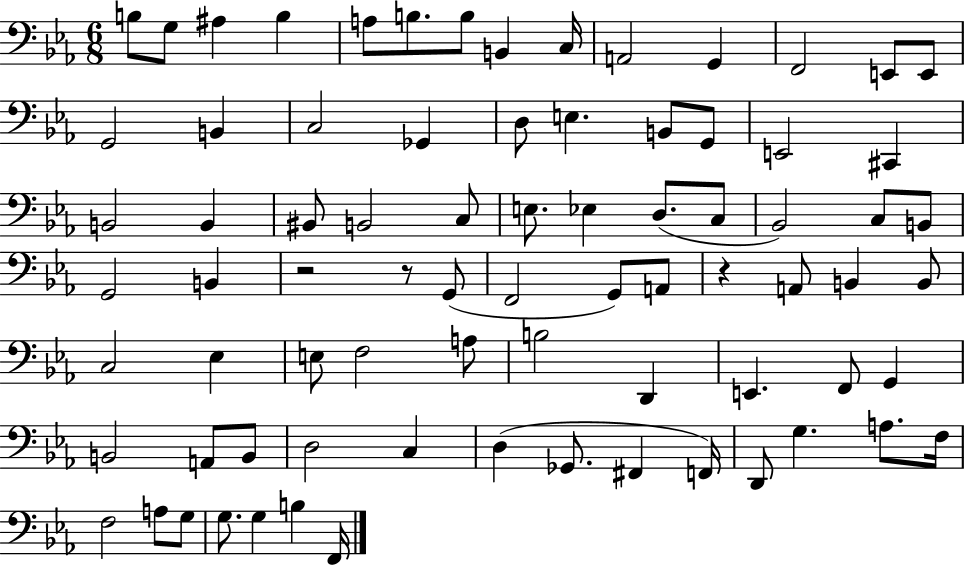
{
  \clef bass
  \numericTimeSignature
  \time 6/8
  \key ees \major
  b8 g8 ais4 b4 | a8 b8. b8 b,4 c16 | a,2 g,4 | f,2 e,8 e,8 | \break g,2 b,4 | c2 ges,4 | d8 e4. b,8 g,8 | e,2 cis,4 | \break b,2 b,4 | bis,8 b,2 c8 | e8. ees4 d8.( c8 | bes,2) c8 b,8 | \break g,2 b,4 | r2 r8 g,8( | f,2 g,8) a,8 | r4 a,8 b,4 b,8 | \break c2 ees4 | e8 f2 a8 | b2 d,4 | e,4. f,8 g,4 | \break b,2 a,8 b,8 | d2 c4 | d4( ges,8. fis,4 f,16) | d,8 g4. a8. f16 | \break f2 a8 g8 | g8. g4 b4 f,16 | \bar "|."
}